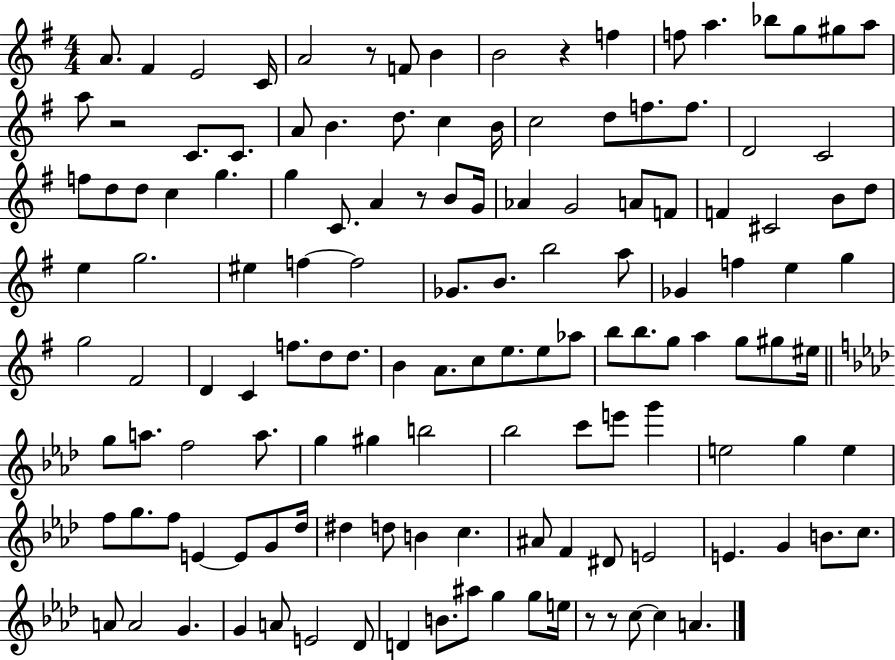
{
  \clef treble
  \numericTimeSignature
  \time 4/4
  \key g \major
  a'8. fis'4 e'2 c'16 | a'2 r8 f'8 b'4 | b'2 r4 f''4 | f''8 a''4. bes''8 g''8 gis''8 a''8 | \break a''8 r2 c'8. c'8. | a'8 b'4. d''8. c''4 b'16 | c''2 d''8 f''8. f''8. | d'2 c'2 | \break f''8 d''8 d''8 c''4 g''4. | g''4 c'8. a'4 r8 b'8 g'16 | aes'4 g'2 a'8 f'8 | f'4 cis'2 b'8 d''8 | \break e''4 g''2. | eis''4 f''4~ f''2 | ges'8. b'8. b''2 a''8 | ges'4 f''4 e''4 g''4 | \break g''2 fis'2 | d'4 c'4 f''8. d''8 d''8. | b'4 a'8. c''8 e''8. e''8 aes''8 | b''8 b''8. g''8 a''4 g''8 gis''8 eis''16 | \break \bar "||" \break \key aes \major g''8 a''8. f''2 a''8. | g''4 gis''4 b''2 | bes''2 c'''8 e'''8 g'''4 | e''2 g''4 e''4 | \break f''8 g''8. f''8 e'4~ e'8 g'8 des''16 | dis''4 d''8 b'4 c''4. | ais'8 f'4 dis'8 e'2 | e'4. g'4 b'8. c''8. | \break a'8 a'2 g'4. | g'4 a'8 e'2 des'8 | d'4 b'8. ais''8 g''4 g''8 e''16 | r8 r8 c''8~ c''4 a'4. | \break \bar "|."
}